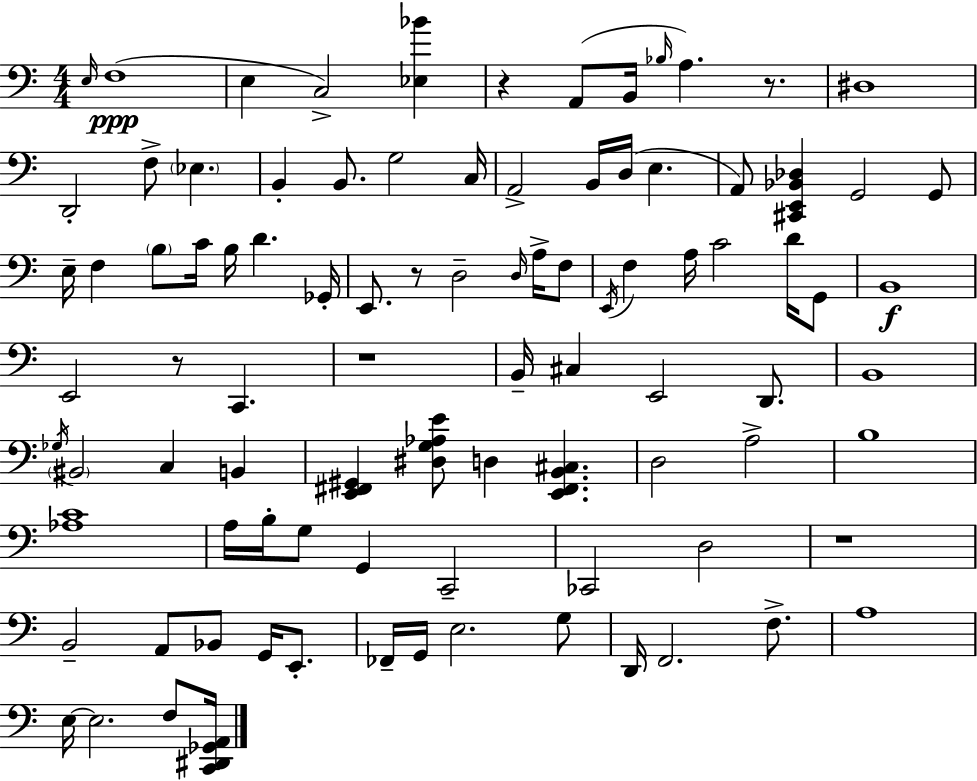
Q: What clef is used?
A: bass